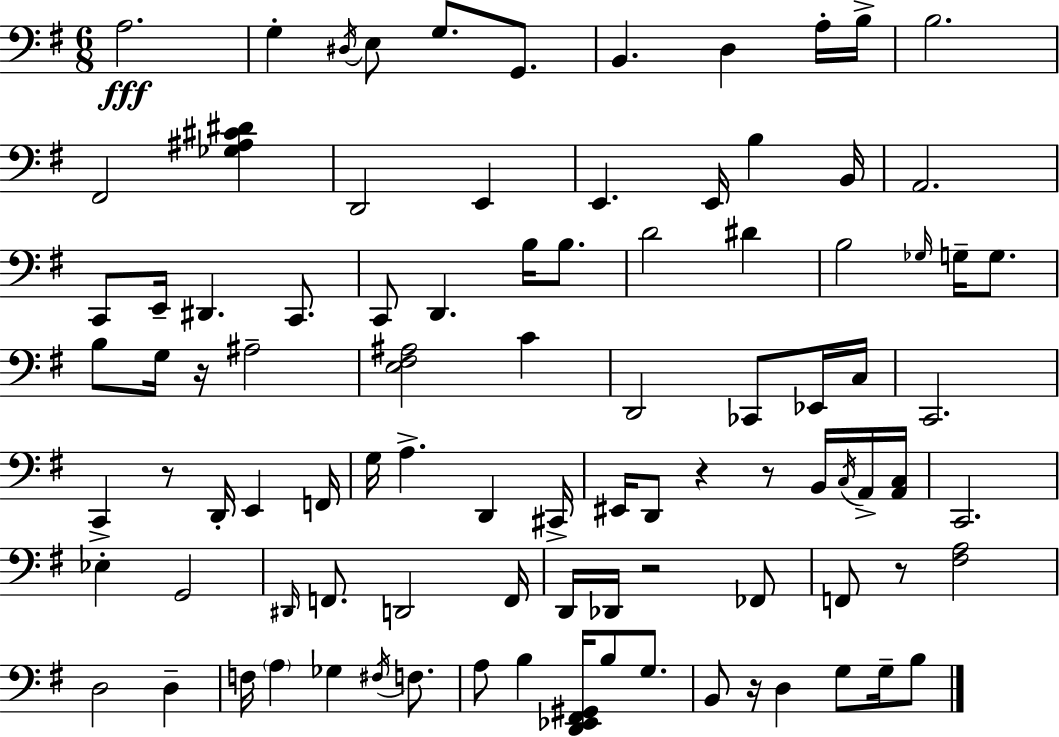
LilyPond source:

{
  \clef bass
  \numericTimeSignature
  \time 6/8
  \key e \minor
  a2.\fff | g4-. \acciaccatura { dis16 } e8 g8. g,8. | b,4. d4 a16-. b16-> | b2. | \break fis,2 <ges ais cis' dis'>4 | d,2 e,4 | e,4. e,16 b4 b,16 | a,2. | \break c,8 e,16-- dis,4. c,8. | c,8 d,4. b16 b8. | d'2 dis'4 | b2 \grace { ges16 } g16-- g8. | \break b8 g16 r16 ais2-- | <e fis ais>2 c'4 | d,2 ces,8 ees,16 c16 | c,2. | \break c,4-> r8 d,16-. e,4 f,16 | g16 a4.-> d,4 cis,16-> | eis,16 d,8 r4 r8 b,16 \acciaccatura { c16 } a,16-> <a, c>16 | c,2. | \break ees4-. g,2 | \grace { dis,16 } f,8. d,2 f,16 | d,16 des,16 r2 fes,8 | f,8 r8 <fis a>2 | \break d2 d4-- | f16 \parenthesize a4 ges4 \acciaccatura { fis16 } f8. | a8 b4 <d, ees, fis, gis,>16 b8 g8. | b,8 r16 d4 g8 g16-- b8 | \break \bar "|."
}